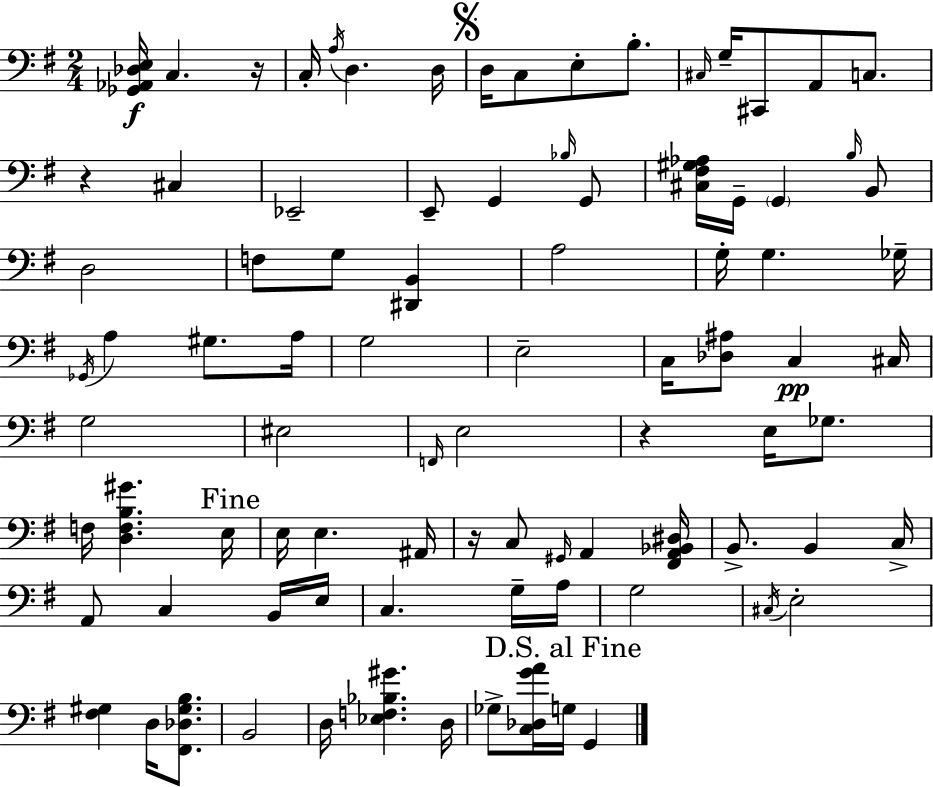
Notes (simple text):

[Gb2,Ab2,Db3,E3]/s C3/q. R/s C3/s {A3/s} D3/q. D3/s D3/s C3/e E3/e B3/e. {C#3/s} G3/s C#2/e A2/e C3/e. R/q C#3/q Eb2/h E2/e G2/q {Bb3/s} G2/e [C#3,F#3,G#3,Ab3]/s G2/s G2/q {B3/s} B2/e D3/h F3/e G3/e [D#2,B2]/q A3/h G3/s G3/q. Gb3/s {Gb2/s} A3/q G#3/e. A3/s G3/h E3/h C3/s [Db3,A#3]/e C3/q C#3/s G3/h E#3/h {F2/s} E3/h R/q E3/s Gb3/e. F3/s [D3,F3,B3,G#4]/q. E3/s E3/s E3/q. A#2/s R/s C3/e {G#2/s} A2/q [F#2,A2,Bb2,D#3]/s B2/e. B2/q C3/s A2/e C3/q B2/s E3/s C3/q. G3/s A3/s G3/h {C#3/s} E3/h [F#3,G#3]/q D3/s [F#2,Db3,G#3,B3]/e. B2/h D3/s [Eb3,F3,Bb3,G#4]/q. D3/s Gb3/e [C3,Db3,G4,A4]/s G3/s G2/q